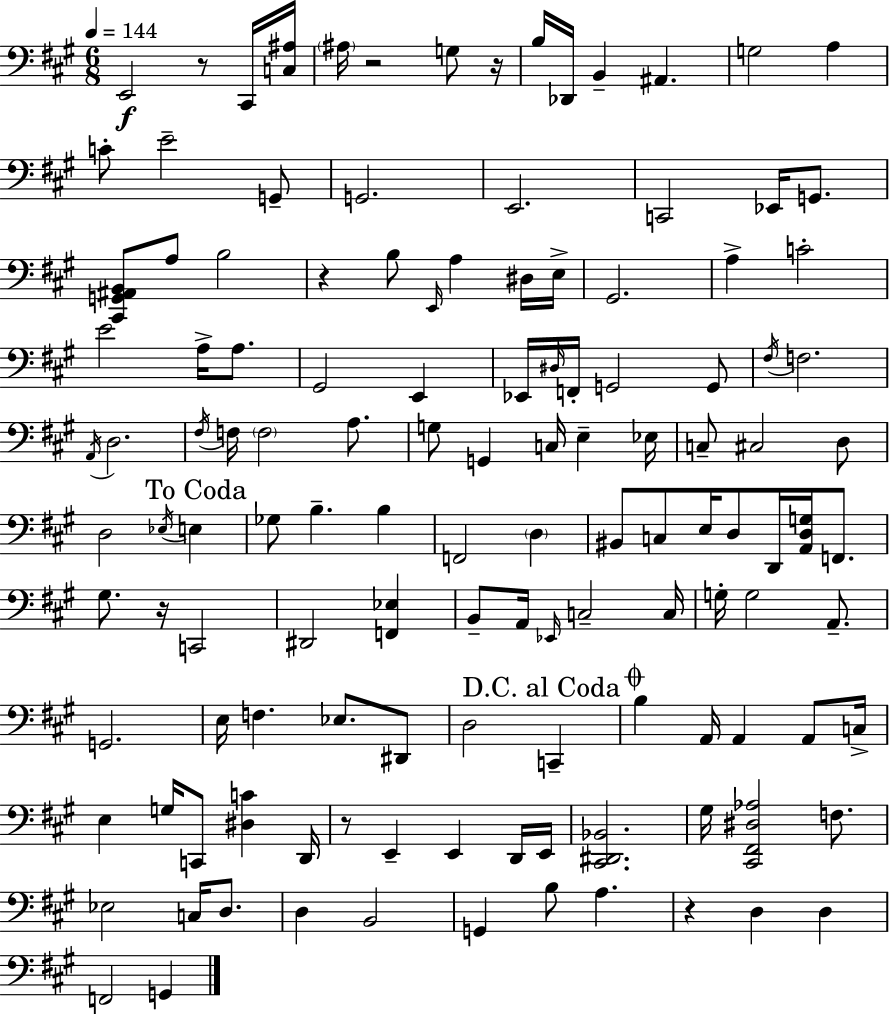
X:1
T:
M:6/8
L:1/8
Q:1/4=144
K:A clef=bass
!f!E,,4 z C,,/2 [=C,^A,]/2 | ^A,/2 z4 =G, z/2 | B,/2 _D,,/2 !tenuto!B,,2 ^A,,3 | =G,4 A,2 |
.=C !tenuto!E4 !tenuto!=G,, | =G,,6 | E,,6 | =C,,4 _E,,/2 =G,,3/2 |
[C,,=G,,^A,,B,,] =A, B,4 | z2 B, {E,,/2} A,2 ^D,/2 !accent!E,/2 | G,,6 | !accent!A,2 .=C4 |
E4 !accent!A,/2 A,3/2 | G,,4 E,,2 | _E,,/2 {^D,/2} .=F,,/2 =G,,4 =G,, | {/F,/2} =F,6 |
{/A,,/2} D,6 | {/F,/2} =F,/2 =F,4 A,3/2 | =G, =G,,2 =C,/2 !tenuto!E,2 _E,/2 | !tenuto!=C, ^C,4 D, |
D,4 {/_E,/2} =E,2 "^To Coda"| _G, !tenuto!B,3 B,2 | =F,,4 D,2 | ^B,, =C, E,/2 D, D,,/2 [A,,D,=G,]/2 =F,,3/2 |
G,3/2 z/2 =C,,4 | ^D,,4 [=F,,_E,]2 | !tenuto!B,, A,,/2 {_E,,/2} !tenuto!=C,4 =C,/2 | .=G,/2 =G,4 !tenuto!A,,3/2 |
=G,,6 | E,/2 =F,3 _E,3/2 ^D,, | D,4 !tenuto!=C,,2 "^D.C. al Coda"| !coda!B,2 A,,/2 A,,2 A,, !accent!=C,/2 |
E,2 =G,/2 =C,, [^D,=C]2 =D,,/2 | z !tenuto!E,,2 E,,2 D,,/2 E,,/2 | [C,,^D,,_B,,]6 | G,/2 [C,,F,,^D,_A,]4 =F,3/2 |
_E,4 =C,/2 D,3/2 | D,2 B,,4 | =G,,2 B, A,3 | z2 D,2 D,2 |
=F,,4 =G,,2 |]